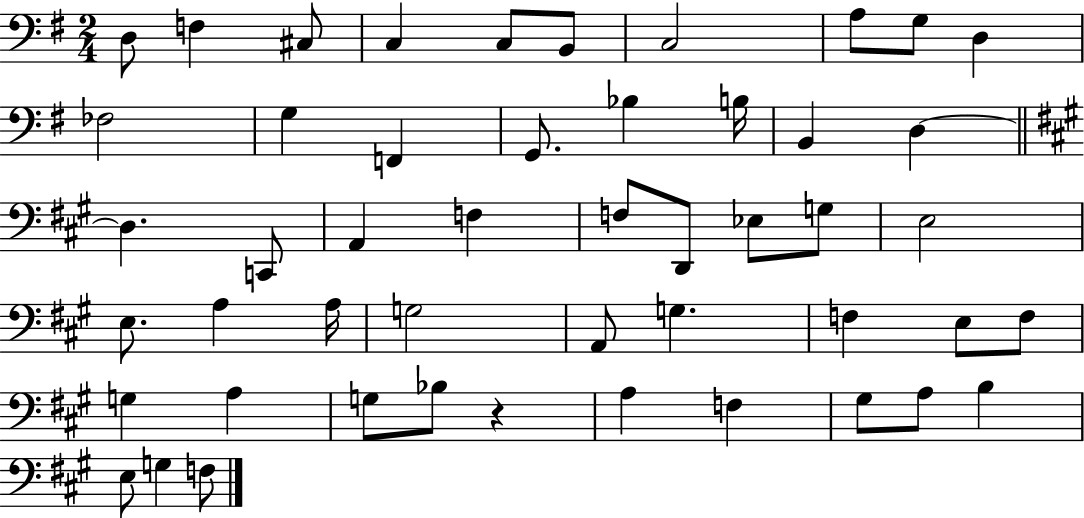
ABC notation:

X:1
T:
M:2/4
L:1/8
K:G clef=bass
D, =F,2 ^C, | C,2 C, B,, | C,4 | A, G, D,2 |
_F,4 | G,2 =F,,2 | G,,3/2 _B,2 =B,/2 | B,,2 D,2- ||
K:A clef=bass
D,3 =C,, | A,,2 =F,2 | =F, D,, _E, =G, | E,4 |
E,3/2 A,2 A,/2 | =G,4 | A,, =G,3 | =F,2 E, =F, |
=G,2 A,2 | =G, _B, z2 | A,2 =F,2 | G, A, B,2 |
E, =G,2 =F, |]